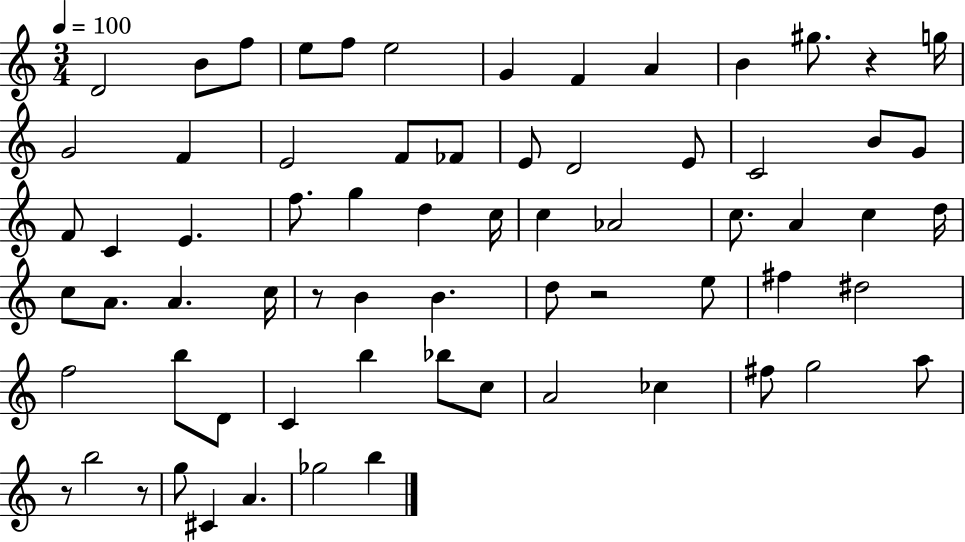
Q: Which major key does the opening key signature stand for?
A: C major